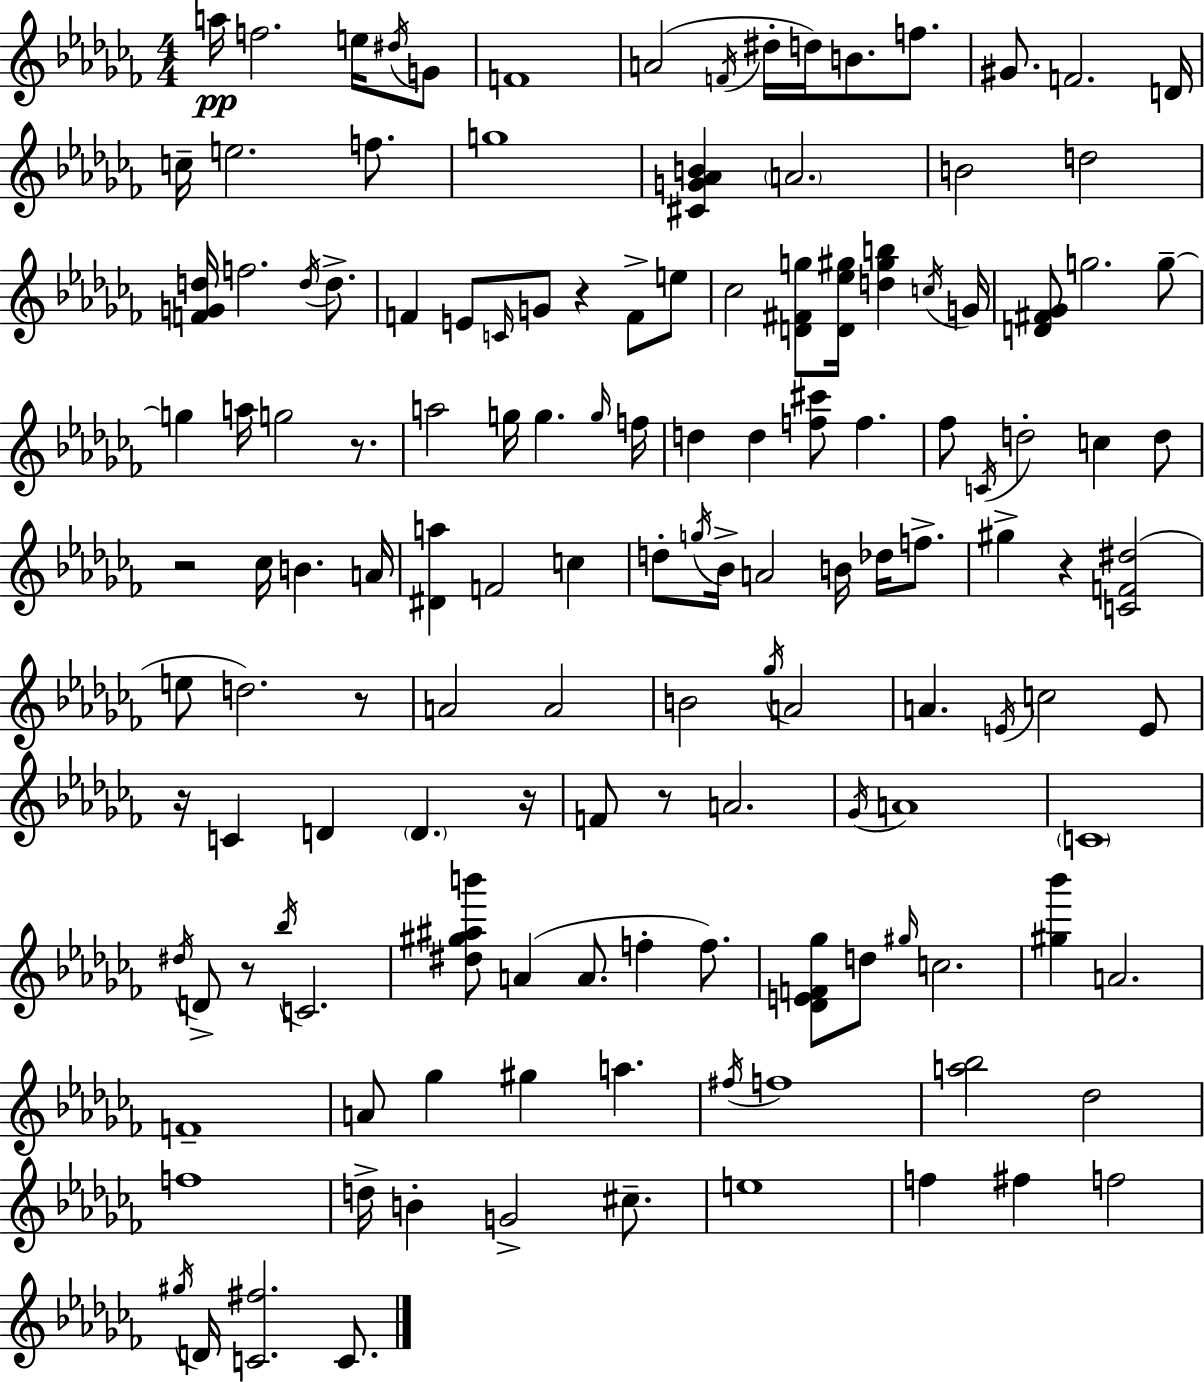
A5/s F5/h. E5/s {D#5/s} G4/e F4/w A4/h {F4/s} D#5/s D5/s B4/e. F5/e. G#4/e. F4/h. D4/s C5/s E5/h. F5/e. G5/w [C#4,G4,Ab4,B4]/q A4/h. B4/h D5/h [F4,G4,D5]/s F5/h. {D5/s} D5/e. F4/q E4/e {C4/s} G4/e R/q F4/e E5/e Cb5/h [D4,F#4,G5]/e [D4,Eb5,G#5]/s [D5,G#5,B5]/q {C5/s} G4/s [D4,F#4,Gb4]/e G5/h. G5/e G5/q A5/s G5/h R/e. A5/h G5/s G5/q. {G5/s} F5/s D5/q D5/q [F5,C#6]/e F5/q. Fb5/e {C4/s} D5/h C5/q D5/e R/h Cb5/s B4/q. A4/s [D#4,A5]/q F4/h C5/q D5/e {G5/s} Bb4/s A4/h B4/s Db5/s F5/e. G#5/q R/q [C4,F4,D#5]/h E5/e D5/h. R/e A4/h A4/h B4/h {Gb5/s} A4/h A4/q. {E4/s} C5/h E4/e R/s C4/q D4/q D4/q. R/s F4/e R/e A4/h. {Gb4/s} A4/w C4/w {D#5/s} D4/e R/e {Bb5/s} C4/h. [D#5,G#5,A#5,B6]/e A4/q A4/e. F5/q F5/e. [Db4,E4,F4,Gb5]/e D5/e {G#5/s} C5/h. [G#5,Bb6]/q A4/h. F4/w A4/e Gb5/q G#5/q A5/q. {F#5/s} F5/w [A5,Bb5]/h Db5/h F5/w D5/s B4/q G4/h C#5/e. E5/w F5/q F#5/q F5/h {G#5/s} D4/s [C4,F#5]/h. C4/e.